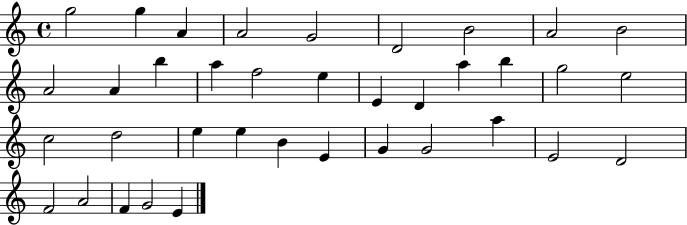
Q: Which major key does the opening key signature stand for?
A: C major